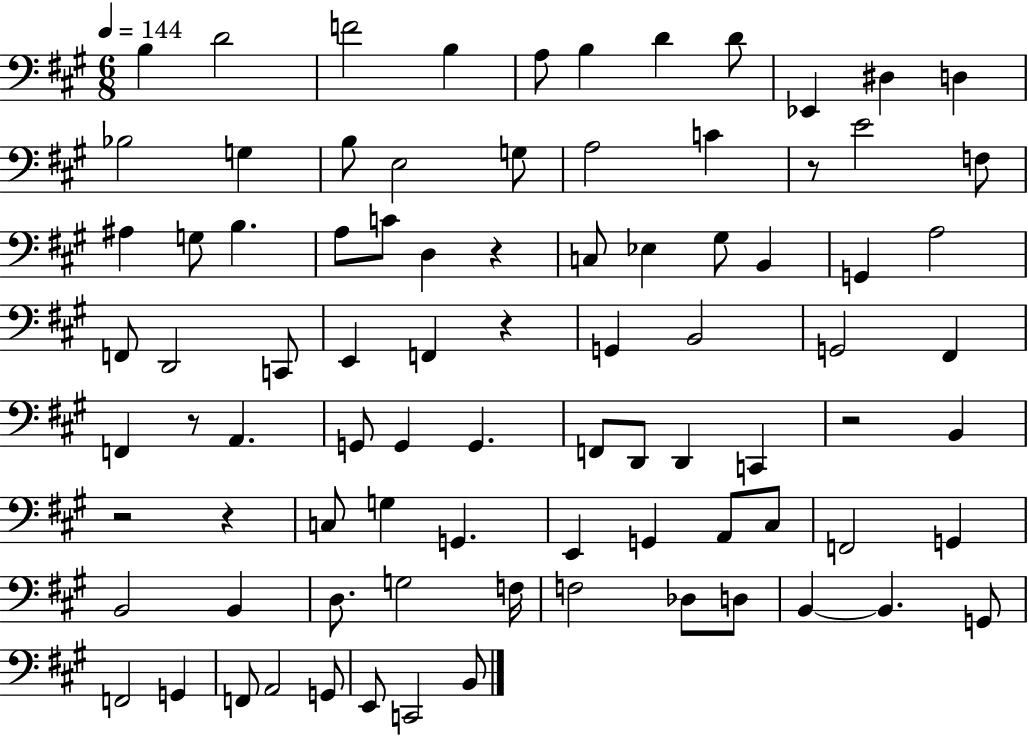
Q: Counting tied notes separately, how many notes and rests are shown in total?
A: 86